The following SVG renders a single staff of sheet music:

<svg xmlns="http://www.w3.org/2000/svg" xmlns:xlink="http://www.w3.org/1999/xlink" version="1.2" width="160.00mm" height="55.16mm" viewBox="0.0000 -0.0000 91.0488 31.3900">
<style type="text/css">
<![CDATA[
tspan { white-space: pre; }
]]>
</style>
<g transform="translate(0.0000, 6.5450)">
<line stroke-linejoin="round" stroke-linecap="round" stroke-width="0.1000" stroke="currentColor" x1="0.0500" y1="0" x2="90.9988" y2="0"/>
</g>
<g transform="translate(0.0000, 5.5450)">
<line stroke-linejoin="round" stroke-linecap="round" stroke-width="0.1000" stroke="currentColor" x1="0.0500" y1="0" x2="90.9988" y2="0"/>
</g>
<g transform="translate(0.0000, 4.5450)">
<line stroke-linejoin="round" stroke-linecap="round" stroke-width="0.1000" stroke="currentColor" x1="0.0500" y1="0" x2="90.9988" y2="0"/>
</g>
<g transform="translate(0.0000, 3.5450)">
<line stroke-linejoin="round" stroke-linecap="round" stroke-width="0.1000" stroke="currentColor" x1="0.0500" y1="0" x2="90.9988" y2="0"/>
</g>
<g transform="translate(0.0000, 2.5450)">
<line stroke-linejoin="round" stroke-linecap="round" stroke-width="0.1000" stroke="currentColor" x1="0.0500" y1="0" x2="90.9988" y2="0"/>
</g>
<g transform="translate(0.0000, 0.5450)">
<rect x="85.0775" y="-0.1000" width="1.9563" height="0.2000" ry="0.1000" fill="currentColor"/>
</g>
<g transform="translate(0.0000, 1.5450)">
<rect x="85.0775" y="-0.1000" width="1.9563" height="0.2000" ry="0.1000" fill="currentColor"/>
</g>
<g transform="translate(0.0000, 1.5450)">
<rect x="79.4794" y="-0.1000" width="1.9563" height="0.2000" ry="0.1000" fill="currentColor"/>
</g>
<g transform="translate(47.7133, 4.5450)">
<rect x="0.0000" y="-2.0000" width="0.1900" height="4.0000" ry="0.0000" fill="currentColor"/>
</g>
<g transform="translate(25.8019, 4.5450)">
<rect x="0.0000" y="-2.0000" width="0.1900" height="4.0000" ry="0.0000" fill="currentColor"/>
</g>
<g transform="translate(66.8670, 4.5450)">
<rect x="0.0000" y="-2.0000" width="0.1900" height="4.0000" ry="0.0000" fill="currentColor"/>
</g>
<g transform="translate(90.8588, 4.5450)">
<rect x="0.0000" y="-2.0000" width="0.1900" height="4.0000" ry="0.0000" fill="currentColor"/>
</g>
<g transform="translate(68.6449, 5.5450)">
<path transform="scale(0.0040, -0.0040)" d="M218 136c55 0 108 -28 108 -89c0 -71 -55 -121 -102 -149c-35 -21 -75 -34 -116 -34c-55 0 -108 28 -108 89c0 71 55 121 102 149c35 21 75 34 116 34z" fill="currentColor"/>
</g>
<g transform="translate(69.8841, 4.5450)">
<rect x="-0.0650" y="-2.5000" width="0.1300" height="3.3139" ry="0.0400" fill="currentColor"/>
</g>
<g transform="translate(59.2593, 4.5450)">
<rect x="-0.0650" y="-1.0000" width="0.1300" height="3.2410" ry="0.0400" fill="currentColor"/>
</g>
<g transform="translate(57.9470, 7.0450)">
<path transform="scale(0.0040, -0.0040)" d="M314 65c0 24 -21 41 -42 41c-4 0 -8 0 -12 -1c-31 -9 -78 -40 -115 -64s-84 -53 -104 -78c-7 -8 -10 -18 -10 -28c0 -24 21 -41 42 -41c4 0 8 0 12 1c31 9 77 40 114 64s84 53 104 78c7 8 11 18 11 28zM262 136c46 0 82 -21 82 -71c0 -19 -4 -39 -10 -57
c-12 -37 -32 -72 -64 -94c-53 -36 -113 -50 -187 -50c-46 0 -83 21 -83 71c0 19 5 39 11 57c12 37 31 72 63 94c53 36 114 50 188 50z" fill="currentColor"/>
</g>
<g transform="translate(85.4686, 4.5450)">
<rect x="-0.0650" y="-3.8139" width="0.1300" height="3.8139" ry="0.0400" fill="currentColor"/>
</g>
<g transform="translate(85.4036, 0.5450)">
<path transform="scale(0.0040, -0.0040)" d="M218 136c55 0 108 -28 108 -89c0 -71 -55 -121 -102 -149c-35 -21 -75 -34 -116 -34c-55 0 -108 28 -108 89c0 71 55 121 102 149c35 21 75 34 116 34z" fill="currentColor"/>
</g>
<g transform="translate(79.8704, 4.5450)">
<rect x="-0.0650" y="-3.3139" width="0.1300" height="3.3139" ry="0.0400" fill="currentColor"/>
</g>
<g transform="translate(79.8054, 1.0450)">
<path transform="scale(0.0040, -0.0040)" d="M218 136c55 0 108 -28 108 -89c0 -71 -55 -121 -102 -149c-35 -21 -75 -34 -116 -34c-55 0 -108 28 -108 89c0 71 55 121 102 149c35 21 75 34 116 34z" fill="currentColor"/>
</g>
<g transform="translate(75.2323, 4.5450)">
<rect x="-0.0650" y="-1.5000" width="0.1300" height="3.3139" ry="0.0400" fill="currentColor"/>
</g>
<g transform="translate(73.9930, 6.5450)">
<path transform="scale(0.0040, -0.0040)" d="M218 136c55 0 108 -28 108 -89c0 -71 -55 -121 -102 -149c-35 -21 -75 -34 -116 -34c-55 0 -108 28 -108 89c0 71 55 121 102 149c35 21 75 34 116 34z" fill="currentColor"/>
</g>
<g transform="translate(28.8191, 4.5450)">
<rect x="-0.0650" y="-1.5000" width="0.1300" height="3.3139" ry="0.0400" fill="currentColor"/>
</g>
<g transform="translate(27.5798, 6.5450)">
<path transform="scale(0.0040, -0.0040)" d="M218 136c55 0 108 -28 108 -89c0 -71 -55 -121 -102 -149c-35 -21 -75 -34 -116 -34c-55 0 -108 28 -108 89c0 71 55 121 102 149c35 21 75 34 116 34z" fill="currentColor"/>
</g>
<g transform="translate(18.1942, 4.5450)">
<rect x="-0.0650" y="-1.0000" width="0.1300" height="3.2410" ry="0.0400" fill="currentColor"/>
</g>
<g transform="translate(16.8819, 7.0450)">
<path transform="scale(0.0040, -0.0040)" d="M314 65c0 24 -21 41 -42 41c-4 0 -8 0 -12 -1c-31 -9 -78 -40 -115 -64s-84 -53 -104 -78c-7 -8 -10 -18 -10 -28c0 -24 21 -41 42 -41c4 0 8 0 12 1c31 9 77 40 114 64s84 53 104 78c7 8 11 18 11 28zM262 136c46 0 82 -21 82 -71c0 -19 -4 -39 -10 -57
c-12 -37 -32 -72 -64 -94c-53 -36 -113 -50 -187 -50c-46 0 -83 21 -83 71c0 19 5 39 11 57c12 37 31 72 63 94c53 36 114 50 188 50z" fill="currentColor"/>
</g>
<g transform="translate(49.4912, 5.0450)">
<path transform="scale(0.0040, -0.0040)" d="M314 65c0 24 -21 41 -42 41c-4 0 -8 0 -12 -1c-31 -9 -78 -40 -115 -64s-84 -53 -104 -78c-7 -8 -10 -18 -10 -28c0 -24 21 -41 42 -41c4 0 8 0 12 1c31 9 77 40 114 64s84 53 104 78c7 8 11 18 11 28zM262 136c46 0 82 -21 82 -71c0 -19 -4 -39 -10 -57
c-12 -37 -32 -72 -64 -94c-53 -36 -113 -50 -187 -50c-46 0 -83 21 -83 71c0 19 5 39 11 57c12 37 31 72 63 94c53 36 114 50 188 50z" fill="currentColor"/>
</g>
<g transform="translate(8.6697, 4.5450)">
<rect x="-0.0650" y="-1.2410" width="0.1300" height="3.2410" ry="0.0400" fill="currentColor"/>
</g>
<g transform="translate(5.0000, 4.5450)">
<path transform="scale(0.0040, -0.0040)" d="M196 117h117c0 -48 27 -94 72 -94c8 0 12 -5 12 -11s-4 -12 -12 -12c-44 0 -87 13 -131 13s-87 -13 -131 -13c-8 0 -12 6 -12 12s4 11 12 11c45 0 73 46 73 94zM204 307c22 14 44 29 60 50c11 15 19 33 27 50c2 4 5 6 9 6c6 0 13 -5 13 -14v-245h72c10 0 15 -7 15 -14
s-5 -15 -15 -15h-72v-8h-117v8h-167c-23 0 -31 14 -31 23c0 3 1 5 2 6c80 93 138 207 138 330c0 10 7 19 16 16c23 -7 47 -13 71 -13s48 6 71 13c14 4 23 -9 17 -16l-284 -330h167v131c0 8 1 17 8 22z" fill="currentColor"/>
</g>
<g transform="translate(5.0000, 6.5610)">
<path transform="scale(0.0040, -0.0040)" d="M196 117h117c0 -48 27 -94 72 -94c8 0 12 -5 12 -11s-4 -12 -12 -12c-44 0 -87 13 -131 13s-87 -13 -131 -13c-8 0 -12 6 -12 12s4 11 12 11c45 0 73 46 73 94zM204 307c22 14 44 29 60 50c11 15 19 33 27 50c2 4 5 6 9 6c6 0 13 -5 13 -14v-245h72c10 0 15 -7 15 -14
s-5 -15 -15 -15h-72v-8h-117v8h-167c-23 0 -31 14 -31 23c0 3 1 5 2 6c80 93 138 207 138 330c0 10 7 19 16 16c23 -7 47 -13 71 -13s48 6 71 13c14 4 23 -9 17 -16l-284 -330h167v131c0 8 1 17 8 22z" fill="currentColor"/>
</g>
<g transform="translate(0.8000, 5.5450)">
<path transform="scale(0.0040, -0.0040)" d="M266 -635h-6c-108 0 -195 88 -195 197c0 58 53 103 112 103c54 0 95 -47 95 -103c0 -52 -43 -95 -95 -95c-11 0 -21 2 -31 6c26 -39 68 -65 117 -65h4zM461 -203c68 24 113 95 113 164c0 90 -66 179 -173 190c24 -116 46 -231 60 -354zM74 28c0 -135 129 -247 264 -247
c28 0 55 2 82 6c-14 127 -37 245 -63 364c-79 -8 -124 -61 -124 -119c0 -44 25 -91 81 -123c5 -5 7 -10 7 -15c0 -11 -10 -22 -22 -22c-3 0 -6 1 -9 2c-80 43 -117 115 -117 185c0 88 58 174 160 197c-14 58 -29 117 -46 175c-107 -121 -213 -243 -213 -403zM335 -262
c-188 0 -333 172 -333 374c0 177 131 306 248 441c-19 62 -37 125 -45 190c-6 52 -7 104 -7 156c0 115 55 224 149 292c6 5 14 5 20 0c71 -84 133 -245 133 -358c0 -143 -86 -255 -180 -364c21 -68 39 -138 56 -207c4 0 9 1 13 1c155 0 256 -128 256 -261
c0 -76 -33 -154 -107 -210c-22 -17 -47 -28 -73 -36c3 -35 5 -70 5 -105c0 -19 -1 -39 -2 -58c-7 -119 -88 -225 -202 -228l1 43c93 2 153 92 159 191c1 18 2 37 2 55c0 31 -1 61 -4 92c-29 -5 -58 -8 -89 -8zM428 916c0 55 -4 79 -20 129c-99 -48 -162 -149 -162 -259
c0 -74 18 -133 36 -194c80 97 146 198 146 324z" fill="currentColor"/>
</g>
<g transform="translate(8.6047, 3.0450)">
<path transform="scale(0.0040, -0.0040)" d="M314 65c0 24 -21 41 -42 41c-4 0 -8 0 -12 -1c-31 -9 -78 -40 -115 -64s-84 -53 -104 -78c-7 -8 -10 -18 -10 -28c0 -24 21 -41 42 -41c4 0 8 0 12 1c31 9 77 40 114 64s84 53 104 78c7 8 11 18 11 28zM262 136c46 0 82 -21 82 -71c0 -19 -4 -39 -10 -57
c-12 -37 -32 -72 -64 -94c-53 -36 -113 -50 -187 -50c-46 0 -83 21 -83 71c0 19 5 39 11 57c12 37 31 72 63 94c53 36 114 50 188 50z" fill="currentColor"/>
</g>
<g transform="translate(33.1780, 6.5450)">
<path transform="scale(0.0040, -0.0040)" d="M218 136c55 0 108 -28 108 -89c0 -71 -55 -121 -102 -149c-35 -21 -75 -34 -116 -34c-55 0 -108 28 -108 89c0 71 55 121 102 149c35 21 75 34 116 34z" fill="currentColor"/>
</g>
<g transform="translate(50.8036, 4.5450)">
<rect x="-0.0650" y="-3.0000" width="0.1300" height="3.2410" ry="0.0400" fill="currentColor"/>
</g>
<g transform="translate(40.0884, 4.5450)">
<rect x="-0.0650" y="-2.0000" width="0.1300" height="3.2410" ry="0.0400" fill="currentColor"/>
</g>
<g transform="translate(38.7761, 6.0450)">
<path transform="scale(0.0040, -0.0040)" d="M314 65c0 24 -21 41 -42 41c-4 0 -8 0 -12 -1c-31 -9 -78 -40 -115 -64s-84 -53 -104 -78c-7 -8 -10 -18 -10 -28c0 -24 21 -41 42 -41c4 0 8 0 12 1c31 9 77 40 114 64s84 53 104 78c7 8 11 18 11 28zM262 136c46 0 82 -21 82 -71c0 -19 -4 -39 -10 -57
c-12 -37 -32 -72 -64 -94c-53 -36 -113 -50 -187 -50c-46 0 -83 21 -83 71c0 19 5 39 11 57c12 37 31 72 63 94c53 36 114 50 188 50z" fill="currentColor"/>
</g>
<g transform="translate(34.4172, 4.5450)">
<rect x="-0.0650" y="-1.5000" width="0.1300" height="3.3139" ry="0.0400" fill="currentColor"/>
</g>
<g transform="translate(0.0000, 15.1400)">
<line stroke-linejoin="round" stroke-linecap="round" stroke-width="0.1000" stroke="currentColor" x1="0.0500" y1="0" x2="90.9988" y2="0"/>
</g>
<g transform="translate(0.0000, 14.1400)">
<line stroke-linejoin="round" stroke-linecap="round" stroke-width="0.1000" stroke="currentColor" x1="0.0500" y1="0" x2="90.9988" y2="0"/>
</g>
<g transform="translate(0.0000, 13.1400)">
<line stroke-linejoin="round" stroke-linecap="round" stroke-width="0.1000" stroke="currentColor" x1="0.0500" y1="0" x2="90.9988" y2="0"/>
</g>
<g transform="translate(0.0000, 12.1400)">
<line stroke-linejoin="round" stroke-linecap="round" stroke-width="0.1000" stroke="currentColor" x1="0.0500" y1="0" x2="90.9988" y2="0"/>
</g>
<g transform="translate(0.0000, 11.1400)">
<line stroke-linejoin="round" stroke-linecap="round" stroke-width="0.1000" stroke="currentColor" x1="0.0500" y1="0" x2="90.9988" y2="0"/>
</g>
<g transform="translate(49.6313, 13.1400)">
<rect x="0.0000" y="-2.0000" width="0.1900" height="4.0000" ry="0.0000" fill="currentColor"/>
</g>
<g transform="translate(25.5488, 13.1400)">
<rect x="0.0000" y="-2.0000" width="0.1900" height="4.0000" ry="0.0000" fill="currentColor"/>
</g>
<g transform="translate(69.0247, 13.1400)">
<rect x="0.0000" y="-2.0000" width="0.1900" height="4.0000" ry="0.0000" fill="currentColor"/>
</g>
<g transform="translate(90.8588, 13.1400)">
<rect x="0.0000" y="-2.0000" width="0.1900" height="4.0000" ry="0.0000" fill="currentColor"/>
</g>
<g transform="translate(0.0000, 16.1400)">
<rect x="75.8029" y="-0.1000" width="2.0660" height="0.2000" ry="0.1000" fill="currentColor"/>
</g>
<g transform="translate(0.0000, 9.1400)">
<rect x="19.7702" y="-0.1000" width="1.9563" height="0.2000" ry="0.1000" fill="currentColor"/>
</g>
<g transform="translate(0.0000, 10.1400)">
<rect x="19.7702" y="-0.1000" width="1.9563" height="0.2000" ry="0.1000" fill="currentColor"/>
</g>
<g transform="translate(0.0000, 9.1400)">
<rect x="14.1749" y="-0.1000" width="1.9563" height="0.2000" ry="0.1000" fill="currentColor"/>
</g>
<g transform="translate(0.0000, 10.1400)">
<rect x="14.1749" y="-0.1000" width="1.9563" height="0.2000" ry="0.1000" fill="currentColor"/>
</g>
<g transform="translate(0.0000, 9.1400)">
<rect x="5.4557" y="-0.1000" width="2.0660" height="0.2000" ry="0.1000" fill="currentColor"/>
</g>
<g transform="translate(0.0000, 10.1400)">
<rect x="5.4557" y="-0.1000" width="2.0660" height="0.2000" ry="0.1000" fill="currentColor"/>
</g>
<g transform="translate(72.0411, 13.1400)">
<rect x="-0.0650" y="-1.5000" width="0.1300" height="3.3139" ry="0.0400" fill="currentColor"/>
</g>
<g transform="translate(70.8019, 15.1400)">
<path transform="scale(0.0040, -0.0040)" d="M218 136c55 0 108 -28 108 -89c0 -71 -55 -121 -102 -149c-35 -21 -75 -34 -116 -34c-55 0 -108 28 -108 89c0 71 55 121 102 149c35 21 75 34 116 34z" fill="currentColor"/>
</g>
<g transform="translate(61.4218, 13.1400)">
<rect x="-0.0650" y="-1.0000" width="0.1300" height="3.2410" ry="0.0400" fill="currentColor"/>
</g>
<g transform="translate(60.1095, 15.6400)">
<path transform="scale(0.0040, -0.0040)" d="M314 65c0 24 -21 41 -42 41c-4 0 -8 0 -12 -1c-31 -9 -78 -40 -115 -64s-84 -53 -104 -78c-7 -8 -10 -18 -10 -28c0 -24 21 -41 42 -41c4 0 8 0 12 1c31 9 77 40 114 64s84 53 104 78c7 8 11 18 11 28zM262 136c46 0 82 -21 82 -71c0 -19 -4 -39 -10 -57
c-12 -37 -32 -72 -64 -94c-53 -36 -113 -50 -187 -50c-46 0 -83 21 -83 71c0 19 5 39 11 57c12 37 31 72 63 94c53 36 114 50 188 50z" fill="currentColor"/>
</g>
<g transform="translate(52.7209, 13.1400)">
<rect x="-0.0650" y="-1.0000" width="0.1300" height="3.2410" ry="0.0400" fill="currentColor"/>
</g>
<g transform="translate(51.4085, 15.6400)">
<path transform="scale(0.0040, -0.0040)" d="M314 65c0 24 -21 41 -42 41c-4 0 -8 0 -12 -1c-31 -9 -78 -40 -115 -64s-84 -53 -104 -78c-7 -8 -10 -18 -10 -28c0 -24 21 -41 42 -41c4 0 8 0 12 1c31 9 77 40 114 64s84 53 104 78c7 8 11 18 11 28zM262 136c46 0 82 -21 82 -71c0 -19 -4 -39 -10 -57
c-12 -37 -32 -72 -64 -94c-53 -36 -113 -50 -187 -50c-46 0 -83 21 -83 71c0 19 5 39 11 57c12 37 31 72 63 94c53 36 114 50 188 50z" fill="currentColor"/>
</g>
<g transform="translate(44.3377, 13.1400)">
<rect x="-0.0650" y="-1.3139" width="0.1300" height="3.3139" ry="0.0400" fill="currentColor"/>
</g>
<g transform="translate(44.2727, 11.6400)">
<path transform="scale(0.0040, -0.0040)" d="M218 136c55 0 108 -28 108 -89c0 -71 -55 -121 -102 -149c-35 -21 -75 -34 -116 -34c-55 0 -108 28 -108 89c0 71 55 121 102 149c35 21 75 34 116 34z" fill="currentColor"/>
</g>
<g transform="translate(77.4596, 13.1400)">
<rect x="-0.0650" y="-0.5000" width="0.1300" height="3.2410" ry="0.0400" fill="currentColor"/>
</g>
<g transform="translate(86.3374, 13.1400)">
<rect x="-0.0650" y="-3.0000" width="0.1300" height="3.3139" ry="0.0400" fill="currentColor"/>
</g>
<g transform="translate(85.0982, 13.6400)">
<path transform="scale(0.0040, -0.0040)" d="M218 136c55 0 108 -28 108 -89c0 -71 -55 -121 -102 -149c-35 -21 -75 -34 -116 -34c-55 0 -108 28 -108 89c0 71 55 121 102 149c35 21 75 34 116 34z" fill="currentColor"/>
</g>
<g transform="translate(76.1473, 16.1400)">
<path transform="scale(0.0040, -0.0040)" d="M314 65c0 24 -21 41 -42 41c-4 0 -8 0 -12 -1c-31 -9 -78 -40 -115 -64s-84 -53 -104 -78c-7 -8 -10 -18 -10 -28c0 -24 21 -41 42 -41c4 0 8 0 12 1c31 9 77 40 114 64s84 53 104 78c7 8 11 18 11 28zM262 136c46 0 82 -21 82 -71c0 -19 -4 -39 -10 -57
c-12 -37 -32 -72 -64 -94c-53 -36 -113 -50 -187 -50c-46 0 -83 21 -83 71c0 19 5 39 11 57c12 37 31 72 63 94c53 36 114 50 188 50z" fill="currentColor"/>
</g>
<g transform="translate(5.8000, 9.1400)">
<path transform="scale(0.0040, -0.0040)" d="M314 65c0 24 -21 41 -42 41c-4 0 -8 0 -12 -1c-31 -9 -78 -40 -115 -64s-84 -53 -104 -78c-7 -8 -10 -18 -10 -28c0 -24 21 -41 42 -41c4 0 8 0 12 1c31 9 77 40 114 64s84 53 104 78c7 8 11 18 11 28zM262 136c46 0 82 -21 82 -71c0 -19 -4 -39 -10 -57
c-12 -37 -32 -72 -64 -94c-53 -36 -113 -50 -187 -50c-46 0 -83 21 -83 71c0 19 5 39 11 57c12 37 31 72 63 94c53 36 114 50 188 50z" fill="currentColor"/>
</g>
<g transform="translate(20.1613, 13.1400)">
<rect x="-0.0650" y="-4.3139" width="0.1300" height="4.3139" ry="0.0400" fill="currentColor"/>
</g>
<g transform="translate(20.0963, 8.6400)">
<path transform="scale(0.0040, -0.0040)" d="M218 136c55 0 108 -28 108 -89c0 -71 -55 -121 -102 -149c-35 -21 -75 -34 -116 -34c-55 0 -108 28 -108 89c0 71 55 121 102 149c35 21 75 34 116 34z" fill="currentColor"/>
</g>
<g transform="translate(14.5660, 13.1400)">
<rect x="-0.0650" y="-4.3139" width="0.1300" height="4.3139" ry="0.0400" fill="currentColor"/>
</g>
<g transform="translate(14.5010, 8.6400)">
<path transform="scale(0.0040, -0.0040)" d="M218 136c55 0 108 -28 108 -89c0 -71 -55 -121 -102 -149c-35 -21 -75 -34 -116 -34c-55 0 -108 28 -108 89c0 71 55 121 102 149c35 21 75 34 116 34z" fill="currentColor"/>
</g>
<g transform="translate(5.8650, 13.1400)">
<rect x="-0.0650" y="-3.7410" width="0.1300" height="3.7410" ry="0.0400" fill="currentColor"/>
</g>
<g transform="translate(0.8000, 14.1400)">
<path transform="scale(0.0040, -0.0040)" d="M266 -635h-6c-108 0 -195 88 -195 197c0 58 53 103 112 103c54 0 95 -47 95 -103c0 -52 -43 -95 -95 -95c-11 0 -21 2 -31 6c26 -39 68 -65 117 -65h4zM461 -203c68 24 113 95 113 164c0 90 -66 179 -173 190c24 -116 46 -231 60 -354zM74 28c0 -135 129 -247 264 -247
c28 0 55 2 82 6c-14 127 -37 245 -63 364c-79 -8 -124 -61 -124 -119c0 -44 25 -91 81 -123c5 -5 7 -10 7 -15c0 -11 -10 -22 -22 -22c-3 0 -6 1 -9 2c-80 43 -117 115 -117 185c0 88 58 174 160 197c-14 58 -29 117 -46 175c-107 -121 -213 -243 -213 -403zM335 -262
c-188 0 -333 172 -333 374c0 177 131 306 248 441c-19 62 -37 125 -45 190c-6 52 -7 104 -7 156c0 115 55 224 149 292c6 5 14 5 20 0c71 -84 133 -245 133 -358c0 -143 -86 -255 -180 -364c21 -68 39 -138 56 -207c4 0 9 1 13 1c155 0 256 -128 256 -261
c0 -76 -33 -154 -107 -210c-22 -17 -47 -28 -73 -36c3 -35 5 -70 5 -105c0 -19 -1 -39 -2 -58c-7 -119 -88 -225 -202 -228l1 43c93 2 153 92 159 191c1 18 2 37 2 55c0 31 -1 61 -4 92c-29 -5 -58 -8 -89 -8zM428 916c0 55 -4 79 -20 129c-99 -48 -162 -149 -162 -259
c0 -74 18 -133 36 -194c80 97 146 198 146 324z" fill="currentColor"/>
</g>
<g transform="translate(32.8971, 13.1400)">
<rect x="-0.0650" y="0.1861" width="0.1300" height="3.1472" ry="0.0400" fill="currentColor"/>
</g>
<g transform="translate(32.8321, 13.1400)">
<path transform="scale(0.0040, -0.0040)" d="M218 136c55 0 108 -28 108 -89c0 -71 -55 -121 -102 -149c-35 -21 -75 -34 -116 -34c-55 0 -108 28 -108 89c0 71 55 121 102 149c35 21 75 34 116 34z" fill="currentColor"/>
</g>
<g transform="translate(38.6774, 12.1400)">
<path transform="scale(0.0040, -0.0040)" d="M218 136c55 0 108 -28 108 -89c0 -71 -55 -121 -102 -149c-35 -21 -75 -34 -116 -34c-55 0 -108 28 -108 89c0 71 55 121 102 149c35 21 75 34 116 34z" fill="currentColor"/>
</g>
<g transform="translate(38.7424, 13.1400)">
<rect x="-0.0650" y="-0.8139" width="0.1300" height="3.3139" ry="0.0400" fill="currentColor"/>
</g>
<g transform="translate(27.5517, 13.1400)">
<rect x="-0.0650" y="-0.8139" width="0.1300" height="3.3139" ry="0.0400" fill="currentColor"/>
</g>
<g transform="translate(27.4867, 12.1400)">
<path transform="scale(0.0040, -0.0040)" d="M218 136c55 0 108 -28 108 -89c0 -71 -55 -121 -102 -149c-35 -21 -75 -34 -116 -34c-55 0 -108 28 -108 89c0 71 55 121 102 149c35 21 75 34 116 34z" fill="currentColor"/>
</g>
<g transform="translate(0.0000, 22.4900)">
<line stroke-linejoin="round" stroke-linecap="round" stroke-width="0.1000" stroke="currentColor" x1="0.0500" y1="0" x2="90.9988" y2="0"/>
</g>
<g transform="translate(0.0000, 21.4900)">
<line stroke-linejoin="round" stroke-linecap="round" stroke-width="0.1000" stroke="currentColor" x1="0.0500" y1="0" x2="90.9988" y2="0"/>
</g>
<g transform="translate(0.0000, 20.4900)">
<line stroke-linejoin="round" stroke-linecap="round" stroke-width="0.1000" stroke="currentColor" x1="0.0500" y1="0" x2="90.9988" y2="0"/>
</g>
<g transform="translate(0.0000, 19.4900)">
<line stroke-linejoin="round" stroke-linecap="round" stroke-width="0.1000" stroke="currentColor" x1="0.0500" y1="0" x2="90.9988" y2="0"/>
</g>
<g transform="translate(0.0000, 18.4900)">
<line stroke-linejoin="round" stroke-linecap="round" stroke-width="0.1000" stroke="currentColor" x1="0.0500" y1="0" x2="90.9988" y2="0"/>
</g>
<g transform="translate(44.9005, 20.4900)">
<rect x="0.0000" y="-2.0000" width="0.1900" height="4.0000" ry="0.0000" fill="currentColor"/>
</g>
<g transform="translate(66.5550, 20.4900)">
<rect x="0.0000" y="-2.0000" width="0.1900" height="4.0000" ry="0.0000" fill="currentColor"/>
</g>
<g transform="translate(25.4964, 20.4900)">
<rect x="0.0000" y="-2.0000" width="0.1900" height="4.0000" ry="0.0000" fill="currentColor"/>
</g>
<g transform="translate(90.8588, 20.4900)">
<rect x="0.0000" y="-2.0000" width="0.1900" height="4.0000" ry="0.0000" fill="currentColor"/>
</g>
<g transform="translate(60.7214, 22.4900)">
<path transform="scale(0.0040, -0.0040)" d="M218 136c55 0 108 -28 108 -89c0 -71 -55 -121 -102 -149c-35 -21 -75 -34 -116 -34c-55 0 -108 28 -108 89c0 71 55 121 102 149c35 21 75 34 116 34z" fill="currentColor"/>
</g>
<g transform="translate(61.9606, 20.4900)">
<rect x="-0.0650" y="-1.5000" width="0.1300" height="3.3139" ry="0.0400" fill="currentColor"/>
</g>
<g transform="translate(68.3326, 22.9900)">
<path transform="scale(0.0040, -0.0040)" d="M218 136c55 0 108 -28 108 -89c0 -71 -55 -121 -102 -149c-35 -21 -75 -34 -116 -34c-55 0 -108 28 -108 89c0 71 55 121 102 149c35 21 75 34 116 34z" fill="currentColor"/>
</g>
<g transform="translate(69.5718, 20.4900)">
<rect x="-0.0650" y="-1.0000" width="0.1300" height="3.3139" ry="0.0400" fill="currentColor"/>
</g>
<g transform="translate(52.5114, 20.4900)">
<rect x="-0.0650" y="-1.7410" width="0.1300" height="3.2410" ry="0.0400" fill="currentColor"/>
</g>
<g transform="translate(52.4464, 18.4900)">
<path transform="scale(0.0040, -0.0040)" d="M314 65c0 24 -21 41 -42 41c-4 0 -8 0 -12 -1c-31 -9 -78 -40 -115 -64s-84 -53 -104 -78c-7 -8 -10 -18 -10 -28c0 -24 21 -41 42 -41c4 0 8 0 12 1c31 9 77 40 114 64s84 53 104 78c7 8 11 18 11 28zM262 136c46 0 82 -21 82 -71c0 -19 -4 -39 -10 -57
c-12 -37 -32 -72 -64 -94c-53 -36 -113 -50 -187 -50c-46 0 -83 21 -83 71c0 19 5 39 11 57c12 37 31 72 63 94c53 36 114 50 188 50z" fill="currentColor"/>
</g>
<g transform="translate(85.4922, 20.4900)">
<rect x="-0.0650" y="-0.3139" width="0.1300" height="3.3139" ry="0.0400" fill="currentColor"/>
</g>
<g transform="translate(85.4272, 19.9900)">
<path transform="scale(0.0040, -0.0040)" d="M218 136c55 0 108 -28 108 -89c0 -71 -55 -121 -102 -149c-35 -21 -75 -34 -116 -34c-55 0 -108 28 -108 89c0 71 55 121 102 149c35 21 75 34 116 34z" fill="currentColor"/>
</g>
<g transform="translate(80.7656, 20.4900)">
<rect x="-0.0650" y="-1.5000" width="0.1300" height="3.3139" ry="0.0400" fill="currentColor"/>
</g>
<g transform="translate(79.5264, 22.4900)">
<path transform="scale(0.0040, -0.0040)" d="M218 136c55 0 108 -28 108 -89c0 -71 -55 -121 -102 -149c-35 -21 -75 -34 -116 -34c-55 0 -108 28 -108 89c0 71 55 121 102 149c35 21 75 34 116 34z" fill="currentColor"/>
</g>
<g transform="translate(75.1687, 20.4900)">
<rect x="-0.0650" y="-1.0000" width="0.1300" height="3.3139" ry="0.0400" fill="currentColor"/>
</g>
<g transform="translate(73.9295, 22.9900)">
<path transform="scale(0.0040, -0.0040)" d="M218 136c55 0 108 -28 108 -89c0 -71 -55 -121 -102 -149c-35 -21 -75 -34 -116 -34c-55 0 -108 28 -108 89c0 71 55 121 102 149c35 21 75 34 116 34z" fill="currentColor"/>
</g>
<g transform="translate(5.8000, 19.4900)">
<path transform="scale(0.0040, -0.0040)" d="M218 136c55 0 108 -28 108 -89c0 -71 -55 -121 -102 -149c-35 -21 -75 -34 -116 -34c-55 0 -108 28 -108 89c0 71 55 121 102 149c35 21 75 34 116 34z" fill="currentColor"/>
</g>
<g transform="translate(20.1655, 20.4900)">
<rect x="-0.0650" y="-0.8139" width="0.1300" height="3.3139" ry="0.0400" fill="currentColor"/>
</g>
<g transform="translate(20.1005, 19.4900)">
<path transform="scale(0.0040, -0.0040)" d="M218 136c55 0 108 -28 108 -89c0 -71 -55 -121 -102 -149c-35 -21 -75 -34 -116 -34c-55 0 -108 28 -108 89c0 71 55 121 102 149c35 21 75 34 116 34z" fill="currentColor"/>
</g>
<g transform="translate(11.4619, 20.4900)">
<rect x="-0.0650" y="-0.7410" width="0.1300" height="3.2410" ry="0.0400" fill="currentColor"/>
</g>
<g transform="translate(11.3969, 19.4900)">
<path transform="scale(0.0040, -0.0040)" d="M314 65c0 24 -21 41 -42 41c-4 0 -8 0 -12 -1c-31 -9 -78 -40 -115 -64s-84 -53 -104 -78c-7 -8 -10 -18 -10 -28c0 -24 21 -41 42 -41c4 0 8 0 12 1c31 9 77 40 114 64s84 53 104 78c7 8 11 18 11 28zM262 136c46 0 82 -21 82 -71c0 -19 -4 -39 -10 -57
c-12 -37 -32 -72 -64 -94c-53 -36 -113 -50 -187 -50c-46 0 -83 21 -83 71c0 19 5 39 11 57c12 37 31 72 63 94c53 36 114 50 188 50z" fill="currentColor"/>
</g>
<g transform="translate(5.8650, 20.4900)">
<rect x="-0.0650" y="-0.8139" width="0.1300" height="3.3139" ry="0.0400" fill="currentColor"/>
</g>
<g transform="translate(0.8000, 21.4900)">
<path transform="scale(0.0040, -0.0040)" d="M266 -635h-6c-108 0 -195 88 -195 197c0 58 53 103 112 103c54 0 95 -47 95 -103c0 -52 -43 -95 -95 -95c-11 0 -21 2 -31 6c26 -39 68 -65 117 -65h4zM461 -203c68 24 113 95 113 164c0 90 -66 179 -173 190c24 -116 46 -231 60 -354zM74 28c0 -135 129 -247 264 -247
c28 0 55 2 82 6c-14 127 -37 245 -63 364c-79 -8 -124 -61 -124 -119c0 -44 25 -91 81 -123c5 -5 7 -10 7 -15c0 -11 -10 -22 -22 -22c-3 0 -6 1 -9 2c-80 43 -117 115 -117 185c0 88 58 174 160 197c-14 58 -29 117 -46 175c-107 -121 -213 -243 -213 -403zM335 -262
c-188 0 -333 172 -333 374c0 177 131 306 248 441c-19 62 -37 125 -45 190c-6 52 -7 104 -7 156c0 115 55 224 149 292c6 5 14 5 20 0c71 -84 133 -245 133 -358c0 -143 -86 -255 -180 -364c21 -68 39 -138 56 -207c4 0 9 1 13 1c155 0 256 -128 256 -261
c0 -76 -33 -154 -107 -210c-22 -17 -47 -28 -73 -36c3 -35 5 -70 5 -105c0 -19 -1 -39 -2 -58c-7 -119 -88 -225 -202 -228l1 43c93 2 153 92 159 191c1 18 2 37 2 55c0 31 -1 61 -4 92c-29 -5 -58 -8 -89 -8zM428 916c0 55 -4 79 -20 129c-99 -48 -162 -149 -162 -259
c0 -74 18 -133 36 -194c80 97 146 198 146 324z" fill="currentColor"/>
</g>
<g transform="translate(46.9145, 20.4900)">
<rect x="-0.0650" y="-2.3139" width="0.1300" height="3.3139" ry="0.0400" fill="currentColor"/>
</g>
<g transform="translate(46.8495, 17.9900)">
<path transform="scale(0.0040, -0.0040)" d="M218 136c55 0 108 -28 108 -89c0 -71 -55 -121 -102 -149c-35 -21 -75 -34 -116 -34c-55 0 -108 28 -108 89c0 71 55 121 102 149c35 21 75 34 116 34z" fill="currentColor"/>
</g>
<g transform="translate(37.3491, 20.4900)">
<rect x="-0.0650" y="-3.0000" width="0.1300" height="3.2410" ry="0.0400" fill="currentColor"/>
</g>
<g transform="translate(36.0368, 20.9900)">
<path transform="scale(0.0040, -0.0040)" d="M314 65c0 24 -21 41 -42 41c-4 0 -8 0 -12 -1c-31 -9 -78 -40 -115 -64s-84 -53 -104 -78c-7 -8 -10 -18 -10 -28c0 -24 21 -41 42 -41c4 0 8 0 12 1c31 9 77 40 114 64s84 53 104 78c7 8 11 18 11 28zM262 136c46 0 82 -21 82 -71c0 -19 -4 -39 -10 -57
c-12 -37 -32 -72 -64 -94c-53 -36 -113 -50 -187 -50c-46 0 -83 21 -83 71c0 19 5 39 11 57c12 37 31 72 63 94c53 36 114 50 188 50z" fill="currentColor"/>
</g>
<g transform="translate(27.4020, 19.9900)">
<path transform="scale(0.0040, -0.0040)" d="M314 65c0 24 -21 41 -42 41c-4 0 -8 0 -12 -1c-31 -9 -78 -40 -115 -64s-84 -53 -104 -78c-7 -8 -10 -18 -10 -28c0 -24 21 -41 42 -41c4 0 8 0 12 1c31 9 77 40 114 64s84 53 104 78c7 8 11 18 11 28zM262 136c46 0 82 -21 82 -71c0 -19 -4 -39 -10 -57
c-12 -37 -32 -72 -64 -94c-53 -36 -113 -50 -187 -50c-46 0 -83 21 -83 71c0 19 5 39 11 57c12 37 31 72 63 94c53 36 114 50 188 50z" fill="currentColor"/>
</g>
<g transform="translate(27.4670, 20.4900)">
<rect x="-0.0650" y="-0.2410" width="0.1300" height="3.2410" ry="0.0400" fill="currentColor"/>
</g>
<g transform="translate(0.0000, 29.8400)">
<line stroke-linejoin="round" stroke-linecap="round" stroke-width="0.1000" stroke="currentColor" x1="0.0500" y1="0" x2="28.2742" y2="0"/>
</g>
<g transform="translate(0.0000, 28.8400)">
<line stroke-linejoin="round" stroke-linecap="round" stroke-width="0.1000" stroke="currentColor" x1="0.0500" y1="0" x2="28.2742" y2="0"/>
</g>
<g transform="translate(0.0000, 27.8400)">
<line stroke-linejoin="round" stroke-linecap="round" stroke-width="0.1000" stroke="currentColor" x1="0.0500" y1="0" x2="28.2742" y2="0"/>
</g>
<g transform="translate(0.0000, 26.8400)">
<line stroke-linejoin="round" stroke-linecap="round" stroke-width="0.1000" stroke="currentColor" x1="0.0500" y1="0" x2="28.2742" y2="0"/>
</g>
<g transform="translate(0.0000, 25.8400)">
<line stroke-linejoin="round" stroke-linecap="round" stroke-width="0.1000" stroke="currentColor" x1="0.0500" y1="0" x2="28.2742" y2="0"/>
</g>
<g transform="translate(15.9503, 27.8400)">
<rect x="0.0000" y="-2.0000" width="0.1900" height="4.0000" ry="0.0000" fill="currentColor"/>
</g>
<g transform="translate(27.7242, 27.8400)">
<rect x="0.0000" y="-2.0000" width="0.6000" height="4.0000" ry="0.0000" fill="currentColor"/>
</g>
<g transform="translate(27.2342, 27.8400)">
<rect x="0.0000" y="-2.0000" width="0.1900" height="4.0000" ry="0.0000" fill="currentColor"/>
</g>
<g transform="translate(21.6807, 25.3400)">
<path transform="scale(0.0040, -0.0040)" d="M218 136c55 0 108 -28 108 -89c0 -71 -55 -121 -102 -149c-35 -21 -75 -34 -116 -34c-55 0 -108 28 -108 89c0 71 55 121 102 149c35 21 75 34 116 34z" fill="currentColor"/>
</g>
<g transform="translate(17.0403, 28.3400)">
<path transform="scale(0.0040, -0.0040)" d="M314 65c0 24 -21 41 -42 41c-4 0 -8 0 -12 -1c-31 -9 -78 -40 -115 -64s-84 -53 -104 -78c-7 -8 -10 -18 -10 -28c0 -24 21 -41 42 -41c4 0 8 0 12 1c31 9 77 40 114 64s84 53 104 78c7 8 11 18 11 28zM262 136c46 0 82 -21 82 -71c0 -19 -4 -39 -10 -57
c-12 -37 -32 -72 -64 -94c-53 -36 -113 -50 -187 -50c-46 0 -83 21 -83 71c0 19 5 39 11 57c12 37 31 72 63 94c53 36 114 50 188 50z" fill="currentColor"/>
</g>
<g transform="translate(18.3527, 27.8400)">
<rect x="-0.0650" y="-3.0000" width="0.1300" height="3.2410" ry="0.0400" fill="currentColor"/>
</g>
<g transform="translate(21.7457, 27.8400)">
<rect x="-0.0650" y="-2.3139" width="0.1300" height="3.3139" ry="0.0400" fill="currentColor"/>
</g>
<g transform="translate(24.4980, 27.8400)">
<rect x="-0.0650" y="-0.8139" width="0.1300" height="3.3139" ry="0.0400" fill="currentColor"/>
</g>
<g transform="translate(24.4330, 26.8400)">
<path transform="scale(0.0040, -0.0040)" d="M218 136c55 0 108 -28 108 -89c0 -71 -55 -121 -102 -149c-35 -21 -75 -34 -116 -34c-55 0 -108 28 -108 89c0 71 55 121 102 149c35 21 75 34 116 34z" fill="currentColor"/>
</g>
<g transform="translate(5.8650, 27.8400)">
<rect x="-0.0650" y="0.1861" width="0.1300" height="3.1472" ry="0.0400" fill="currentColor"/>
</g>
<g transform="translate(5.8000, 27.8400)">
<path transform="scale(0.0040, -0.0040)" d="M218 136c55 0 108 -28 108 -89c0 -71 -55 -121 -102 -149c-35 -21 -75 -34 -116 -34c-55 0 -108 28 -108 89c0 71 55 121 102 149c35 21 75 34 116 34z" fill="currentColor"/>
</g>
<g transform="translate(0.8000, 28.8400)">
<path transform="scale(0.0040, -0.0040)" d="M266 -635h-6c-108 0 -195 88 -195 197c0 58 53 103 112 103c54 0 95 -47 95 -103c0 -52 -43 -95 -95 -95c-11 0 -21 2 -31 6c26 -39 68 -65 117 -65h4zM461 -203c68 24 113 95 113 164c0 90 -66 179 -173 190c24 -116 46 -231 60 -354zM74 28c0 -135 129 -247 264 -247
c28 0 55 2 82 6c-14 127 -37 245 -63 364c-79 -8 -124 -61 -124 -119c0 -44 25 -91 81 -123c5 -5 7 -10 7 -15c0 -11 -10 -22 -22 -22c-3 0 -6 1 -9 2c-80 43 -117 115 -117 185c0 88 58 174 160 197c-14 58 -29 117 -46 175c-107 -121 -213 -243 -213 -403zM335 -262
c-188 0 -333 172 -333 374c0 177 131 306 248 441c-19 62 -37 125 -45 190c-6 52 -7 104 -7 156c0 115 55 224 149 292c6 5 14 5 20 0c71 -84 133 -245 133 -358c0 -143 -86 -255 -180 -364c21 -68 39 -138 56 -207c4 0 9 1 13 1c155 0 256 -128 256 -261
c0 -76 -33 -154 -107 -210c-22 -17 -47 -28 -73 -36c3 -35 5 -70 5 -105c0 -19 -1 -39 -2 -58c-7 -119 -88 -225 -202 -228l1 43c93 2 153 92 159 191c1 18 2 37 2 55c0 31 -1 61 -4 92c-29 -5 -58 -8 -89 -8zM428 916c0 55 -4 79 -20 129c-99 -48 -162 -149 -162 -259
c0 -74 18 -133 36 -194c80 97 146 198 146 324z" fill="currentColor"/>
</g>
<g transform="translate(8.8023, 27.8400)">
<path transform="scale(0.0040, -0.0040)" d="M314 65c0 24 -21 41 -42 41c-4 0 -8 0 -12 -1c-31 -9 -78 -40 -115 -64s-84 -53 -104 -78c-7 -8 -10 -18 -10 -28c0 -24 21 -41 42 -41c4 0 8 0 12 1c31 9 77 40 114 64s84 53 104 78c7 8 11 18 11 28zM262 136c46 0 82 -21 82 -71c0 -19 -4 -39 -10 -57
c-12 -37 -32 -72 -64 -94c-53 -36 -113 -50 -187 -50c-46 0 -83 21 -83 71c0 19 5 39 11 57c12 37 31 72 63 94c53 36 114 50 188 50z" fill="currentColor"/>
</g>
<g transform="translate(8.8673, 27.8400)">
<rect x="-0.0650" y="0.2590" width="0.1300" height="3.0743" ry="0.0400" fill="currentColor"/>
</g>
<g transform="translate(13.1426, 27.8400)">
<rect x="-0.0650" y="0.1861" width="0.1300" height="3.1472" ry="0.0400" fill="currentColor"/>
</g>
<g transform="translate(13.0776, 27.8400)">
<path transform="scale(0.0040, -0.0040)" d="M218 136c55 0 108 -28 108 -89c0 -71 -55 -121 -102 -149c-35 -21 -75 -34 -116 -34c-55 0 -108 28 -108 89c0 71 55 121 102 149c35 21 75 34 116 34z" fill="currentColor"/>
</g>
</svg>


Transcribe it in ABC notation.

X:1
T:
M:4/4
L:1/8
K:C
e4 D4 | E2 E2 F4 | A4 D4 | G2 E2 b2 c'2 |
c'4 d'2 d'2 | d2 B2 d2 e2 | D4 D4 | E2 C4 A2 |
d2 d4 d2 | c4 A4 | g2 f4 E2 | D2 D2 E2 c2 |
B2 B4 B2 | A4 g2 d2 |]